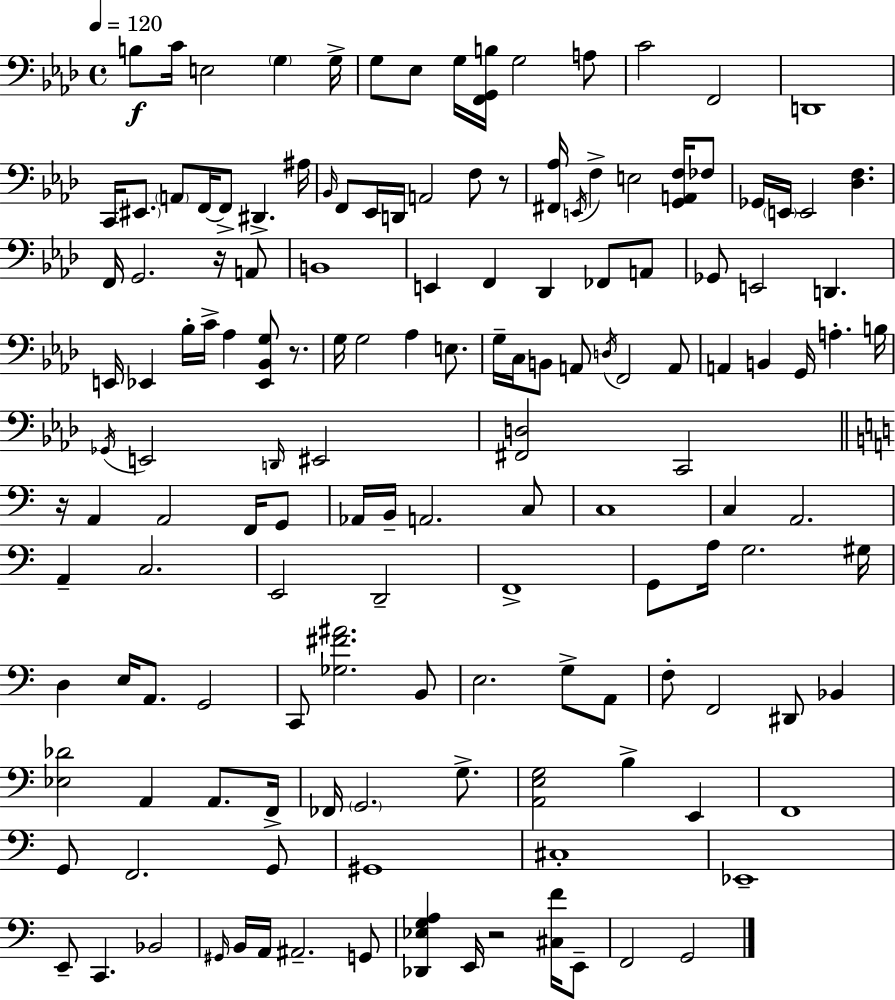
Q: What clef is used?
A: bass